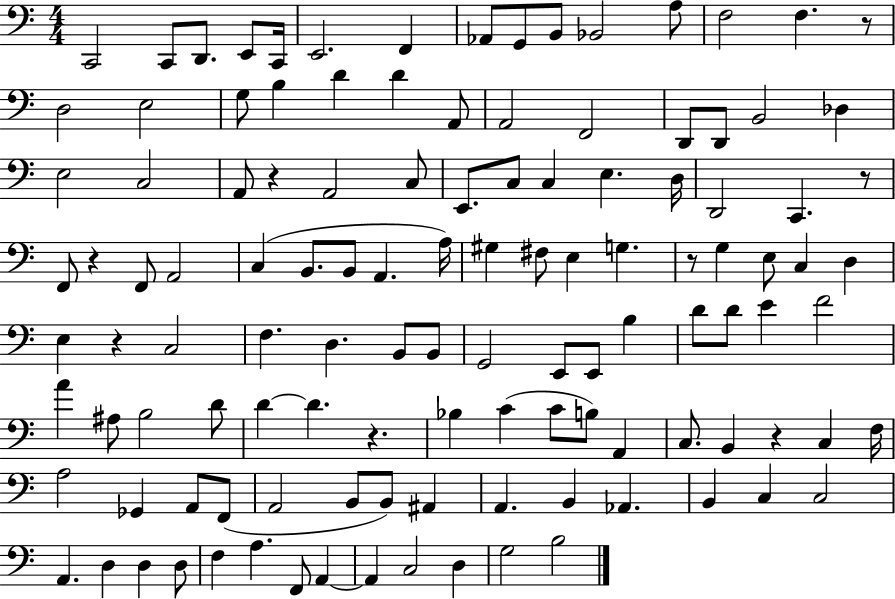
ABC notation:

X:1
T:
M:4/4
L:1/8
K:C clef=bass
C,,4 C,, D,,3/2 E,, C,,/2 | E,,6 F,,2 | _A,, G,, B,, _B,,4 =A, | F,4 F,3 z |
D,4 E,4 | G, B,2 D2 D2 A,, | A,,4 F,,4 | D,, D,, B,,4 _D,2 |
E,4 C,4 | A,, z2 A,,4 C, | E,,3/2 C, C,2 E,3 D,/2 | D,,4 C,,3 z |
F,, z2 F,, A,,4 | (C,2 B,,3/2 B,, A,,3 A,/2) | ^G,2 ^F, E,2 =G,3 | z G,2 E, C,2 D,2 |
E,2 z2 C,4 | F,3 D,3 B,, B,, | G,,4 E,, E,, B,2 | D D E2 F4 |
A2 ^A, B,4 D | D2- D3 z3 | _B,2 (C2 C =B,) A,,2 | C,3/2 B,,2 z2 C,2 F,/2 |
A,4 _G,,2 A,, (F,, | A,,4 B,, B,,) ^A,,2 | A,,3 B,,2 _A,,3 | B,,2 C,2 C,4 |
A,,3 D,2 D,2 D, | F,2 A,3 F,, A,,2- | A,,2 C,4 D,2 | G,4 B,4 |]